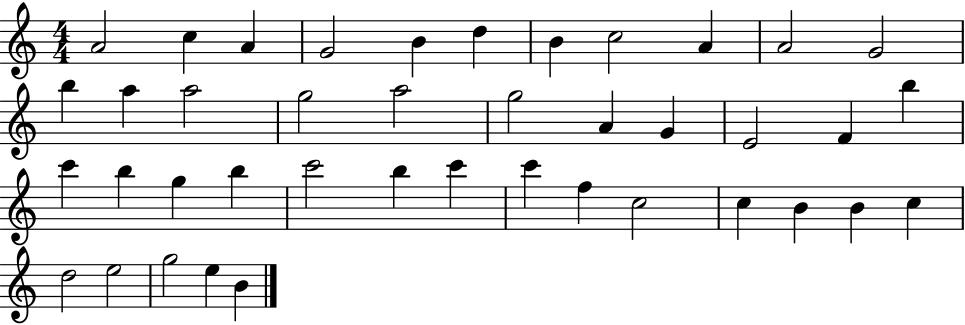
{
  \clef treble
  \numericTimeSignature
  \time 4/4
  \key c \major
  a'2 c''4 a'4 | g'2 b'4 d''4 | b'4 c''2 a'4 | a'2 g'2 | \break b''4 a''4 a''2 | g''2 a''2 | g''2 a'4 g'4 | e'2 f'4 b''4 | \break c'''4 b''4 g''4 b''4 | c'''2 b''4 c'''4 | c'''4 f''4 c''2 | c''4 b'4 b'4 c''4 | \break d''2 e''2 | g''2 e''4 b'4 | \bar "|."
}